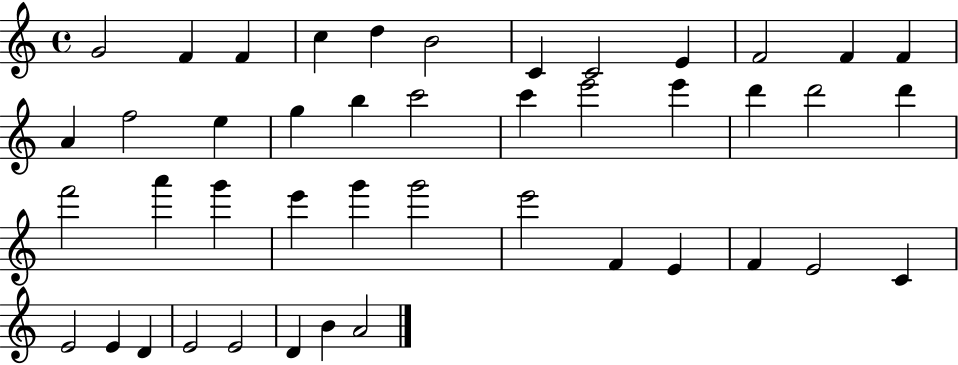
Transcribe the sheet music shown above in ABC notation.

X:1
T:
M:C
L:1/8
K:C
G4 F2 F2 | c2 d2 B4 | C2 C4 E2 | F4 F2 F2 |
A2 f4 e2 | g2 b2 c'4 | c'2 e'4 e'2 | d'2 d'4 d'2 |
f'4 a'2 g'2 | e'2 g'2 g'4 | e'4 F2 E2 | F2 E4 C2 |
E4 E2 D2 | E4 E4 | D2 B2 A4 |]